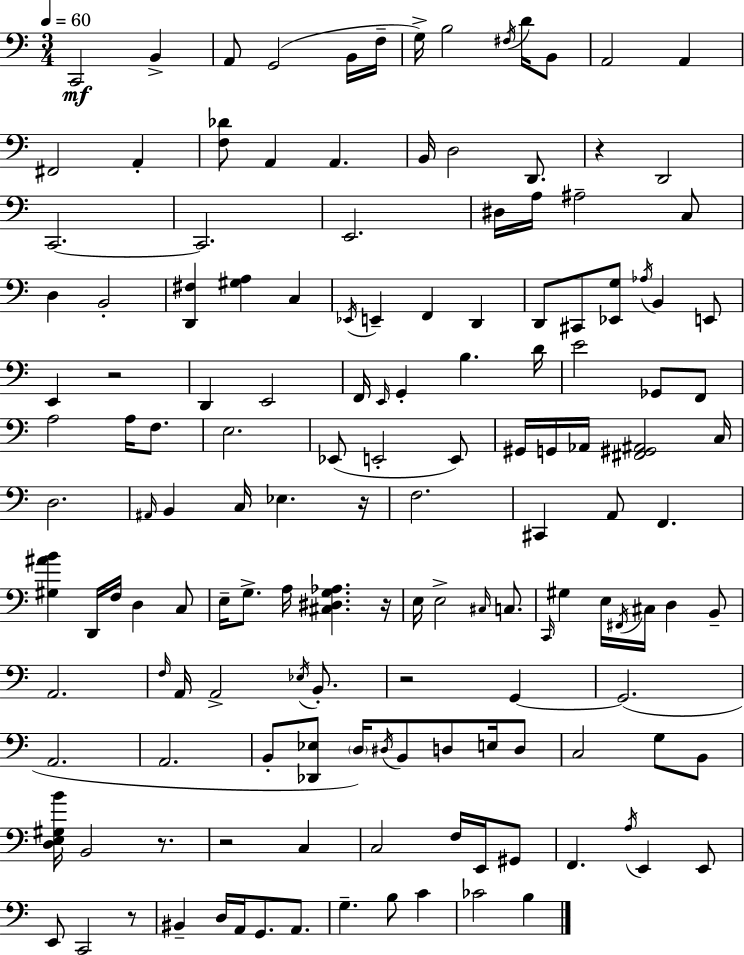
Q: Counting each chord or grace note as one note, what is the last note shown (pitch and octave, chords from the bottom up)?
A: B3